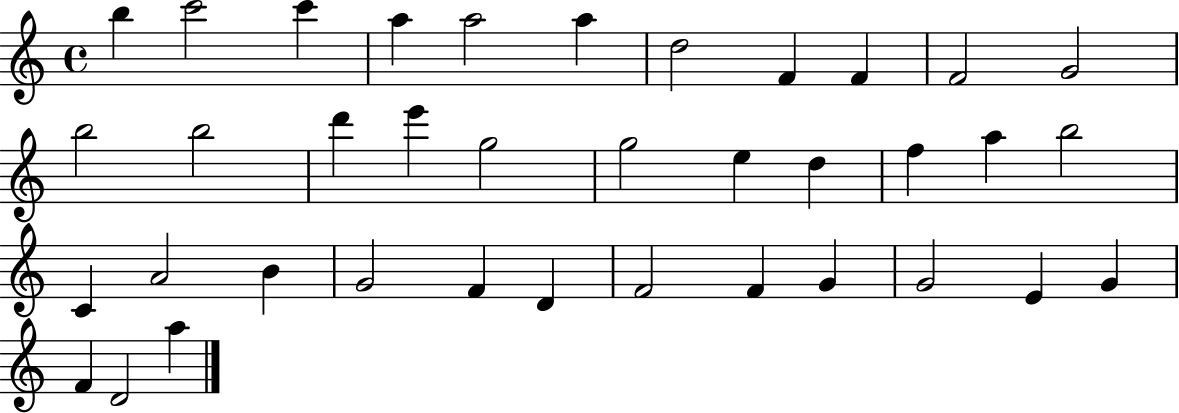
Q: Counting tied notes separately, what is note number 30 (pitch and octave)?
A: F4